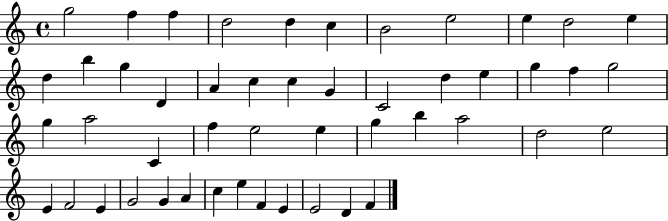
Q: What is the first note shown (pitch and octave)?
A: G5